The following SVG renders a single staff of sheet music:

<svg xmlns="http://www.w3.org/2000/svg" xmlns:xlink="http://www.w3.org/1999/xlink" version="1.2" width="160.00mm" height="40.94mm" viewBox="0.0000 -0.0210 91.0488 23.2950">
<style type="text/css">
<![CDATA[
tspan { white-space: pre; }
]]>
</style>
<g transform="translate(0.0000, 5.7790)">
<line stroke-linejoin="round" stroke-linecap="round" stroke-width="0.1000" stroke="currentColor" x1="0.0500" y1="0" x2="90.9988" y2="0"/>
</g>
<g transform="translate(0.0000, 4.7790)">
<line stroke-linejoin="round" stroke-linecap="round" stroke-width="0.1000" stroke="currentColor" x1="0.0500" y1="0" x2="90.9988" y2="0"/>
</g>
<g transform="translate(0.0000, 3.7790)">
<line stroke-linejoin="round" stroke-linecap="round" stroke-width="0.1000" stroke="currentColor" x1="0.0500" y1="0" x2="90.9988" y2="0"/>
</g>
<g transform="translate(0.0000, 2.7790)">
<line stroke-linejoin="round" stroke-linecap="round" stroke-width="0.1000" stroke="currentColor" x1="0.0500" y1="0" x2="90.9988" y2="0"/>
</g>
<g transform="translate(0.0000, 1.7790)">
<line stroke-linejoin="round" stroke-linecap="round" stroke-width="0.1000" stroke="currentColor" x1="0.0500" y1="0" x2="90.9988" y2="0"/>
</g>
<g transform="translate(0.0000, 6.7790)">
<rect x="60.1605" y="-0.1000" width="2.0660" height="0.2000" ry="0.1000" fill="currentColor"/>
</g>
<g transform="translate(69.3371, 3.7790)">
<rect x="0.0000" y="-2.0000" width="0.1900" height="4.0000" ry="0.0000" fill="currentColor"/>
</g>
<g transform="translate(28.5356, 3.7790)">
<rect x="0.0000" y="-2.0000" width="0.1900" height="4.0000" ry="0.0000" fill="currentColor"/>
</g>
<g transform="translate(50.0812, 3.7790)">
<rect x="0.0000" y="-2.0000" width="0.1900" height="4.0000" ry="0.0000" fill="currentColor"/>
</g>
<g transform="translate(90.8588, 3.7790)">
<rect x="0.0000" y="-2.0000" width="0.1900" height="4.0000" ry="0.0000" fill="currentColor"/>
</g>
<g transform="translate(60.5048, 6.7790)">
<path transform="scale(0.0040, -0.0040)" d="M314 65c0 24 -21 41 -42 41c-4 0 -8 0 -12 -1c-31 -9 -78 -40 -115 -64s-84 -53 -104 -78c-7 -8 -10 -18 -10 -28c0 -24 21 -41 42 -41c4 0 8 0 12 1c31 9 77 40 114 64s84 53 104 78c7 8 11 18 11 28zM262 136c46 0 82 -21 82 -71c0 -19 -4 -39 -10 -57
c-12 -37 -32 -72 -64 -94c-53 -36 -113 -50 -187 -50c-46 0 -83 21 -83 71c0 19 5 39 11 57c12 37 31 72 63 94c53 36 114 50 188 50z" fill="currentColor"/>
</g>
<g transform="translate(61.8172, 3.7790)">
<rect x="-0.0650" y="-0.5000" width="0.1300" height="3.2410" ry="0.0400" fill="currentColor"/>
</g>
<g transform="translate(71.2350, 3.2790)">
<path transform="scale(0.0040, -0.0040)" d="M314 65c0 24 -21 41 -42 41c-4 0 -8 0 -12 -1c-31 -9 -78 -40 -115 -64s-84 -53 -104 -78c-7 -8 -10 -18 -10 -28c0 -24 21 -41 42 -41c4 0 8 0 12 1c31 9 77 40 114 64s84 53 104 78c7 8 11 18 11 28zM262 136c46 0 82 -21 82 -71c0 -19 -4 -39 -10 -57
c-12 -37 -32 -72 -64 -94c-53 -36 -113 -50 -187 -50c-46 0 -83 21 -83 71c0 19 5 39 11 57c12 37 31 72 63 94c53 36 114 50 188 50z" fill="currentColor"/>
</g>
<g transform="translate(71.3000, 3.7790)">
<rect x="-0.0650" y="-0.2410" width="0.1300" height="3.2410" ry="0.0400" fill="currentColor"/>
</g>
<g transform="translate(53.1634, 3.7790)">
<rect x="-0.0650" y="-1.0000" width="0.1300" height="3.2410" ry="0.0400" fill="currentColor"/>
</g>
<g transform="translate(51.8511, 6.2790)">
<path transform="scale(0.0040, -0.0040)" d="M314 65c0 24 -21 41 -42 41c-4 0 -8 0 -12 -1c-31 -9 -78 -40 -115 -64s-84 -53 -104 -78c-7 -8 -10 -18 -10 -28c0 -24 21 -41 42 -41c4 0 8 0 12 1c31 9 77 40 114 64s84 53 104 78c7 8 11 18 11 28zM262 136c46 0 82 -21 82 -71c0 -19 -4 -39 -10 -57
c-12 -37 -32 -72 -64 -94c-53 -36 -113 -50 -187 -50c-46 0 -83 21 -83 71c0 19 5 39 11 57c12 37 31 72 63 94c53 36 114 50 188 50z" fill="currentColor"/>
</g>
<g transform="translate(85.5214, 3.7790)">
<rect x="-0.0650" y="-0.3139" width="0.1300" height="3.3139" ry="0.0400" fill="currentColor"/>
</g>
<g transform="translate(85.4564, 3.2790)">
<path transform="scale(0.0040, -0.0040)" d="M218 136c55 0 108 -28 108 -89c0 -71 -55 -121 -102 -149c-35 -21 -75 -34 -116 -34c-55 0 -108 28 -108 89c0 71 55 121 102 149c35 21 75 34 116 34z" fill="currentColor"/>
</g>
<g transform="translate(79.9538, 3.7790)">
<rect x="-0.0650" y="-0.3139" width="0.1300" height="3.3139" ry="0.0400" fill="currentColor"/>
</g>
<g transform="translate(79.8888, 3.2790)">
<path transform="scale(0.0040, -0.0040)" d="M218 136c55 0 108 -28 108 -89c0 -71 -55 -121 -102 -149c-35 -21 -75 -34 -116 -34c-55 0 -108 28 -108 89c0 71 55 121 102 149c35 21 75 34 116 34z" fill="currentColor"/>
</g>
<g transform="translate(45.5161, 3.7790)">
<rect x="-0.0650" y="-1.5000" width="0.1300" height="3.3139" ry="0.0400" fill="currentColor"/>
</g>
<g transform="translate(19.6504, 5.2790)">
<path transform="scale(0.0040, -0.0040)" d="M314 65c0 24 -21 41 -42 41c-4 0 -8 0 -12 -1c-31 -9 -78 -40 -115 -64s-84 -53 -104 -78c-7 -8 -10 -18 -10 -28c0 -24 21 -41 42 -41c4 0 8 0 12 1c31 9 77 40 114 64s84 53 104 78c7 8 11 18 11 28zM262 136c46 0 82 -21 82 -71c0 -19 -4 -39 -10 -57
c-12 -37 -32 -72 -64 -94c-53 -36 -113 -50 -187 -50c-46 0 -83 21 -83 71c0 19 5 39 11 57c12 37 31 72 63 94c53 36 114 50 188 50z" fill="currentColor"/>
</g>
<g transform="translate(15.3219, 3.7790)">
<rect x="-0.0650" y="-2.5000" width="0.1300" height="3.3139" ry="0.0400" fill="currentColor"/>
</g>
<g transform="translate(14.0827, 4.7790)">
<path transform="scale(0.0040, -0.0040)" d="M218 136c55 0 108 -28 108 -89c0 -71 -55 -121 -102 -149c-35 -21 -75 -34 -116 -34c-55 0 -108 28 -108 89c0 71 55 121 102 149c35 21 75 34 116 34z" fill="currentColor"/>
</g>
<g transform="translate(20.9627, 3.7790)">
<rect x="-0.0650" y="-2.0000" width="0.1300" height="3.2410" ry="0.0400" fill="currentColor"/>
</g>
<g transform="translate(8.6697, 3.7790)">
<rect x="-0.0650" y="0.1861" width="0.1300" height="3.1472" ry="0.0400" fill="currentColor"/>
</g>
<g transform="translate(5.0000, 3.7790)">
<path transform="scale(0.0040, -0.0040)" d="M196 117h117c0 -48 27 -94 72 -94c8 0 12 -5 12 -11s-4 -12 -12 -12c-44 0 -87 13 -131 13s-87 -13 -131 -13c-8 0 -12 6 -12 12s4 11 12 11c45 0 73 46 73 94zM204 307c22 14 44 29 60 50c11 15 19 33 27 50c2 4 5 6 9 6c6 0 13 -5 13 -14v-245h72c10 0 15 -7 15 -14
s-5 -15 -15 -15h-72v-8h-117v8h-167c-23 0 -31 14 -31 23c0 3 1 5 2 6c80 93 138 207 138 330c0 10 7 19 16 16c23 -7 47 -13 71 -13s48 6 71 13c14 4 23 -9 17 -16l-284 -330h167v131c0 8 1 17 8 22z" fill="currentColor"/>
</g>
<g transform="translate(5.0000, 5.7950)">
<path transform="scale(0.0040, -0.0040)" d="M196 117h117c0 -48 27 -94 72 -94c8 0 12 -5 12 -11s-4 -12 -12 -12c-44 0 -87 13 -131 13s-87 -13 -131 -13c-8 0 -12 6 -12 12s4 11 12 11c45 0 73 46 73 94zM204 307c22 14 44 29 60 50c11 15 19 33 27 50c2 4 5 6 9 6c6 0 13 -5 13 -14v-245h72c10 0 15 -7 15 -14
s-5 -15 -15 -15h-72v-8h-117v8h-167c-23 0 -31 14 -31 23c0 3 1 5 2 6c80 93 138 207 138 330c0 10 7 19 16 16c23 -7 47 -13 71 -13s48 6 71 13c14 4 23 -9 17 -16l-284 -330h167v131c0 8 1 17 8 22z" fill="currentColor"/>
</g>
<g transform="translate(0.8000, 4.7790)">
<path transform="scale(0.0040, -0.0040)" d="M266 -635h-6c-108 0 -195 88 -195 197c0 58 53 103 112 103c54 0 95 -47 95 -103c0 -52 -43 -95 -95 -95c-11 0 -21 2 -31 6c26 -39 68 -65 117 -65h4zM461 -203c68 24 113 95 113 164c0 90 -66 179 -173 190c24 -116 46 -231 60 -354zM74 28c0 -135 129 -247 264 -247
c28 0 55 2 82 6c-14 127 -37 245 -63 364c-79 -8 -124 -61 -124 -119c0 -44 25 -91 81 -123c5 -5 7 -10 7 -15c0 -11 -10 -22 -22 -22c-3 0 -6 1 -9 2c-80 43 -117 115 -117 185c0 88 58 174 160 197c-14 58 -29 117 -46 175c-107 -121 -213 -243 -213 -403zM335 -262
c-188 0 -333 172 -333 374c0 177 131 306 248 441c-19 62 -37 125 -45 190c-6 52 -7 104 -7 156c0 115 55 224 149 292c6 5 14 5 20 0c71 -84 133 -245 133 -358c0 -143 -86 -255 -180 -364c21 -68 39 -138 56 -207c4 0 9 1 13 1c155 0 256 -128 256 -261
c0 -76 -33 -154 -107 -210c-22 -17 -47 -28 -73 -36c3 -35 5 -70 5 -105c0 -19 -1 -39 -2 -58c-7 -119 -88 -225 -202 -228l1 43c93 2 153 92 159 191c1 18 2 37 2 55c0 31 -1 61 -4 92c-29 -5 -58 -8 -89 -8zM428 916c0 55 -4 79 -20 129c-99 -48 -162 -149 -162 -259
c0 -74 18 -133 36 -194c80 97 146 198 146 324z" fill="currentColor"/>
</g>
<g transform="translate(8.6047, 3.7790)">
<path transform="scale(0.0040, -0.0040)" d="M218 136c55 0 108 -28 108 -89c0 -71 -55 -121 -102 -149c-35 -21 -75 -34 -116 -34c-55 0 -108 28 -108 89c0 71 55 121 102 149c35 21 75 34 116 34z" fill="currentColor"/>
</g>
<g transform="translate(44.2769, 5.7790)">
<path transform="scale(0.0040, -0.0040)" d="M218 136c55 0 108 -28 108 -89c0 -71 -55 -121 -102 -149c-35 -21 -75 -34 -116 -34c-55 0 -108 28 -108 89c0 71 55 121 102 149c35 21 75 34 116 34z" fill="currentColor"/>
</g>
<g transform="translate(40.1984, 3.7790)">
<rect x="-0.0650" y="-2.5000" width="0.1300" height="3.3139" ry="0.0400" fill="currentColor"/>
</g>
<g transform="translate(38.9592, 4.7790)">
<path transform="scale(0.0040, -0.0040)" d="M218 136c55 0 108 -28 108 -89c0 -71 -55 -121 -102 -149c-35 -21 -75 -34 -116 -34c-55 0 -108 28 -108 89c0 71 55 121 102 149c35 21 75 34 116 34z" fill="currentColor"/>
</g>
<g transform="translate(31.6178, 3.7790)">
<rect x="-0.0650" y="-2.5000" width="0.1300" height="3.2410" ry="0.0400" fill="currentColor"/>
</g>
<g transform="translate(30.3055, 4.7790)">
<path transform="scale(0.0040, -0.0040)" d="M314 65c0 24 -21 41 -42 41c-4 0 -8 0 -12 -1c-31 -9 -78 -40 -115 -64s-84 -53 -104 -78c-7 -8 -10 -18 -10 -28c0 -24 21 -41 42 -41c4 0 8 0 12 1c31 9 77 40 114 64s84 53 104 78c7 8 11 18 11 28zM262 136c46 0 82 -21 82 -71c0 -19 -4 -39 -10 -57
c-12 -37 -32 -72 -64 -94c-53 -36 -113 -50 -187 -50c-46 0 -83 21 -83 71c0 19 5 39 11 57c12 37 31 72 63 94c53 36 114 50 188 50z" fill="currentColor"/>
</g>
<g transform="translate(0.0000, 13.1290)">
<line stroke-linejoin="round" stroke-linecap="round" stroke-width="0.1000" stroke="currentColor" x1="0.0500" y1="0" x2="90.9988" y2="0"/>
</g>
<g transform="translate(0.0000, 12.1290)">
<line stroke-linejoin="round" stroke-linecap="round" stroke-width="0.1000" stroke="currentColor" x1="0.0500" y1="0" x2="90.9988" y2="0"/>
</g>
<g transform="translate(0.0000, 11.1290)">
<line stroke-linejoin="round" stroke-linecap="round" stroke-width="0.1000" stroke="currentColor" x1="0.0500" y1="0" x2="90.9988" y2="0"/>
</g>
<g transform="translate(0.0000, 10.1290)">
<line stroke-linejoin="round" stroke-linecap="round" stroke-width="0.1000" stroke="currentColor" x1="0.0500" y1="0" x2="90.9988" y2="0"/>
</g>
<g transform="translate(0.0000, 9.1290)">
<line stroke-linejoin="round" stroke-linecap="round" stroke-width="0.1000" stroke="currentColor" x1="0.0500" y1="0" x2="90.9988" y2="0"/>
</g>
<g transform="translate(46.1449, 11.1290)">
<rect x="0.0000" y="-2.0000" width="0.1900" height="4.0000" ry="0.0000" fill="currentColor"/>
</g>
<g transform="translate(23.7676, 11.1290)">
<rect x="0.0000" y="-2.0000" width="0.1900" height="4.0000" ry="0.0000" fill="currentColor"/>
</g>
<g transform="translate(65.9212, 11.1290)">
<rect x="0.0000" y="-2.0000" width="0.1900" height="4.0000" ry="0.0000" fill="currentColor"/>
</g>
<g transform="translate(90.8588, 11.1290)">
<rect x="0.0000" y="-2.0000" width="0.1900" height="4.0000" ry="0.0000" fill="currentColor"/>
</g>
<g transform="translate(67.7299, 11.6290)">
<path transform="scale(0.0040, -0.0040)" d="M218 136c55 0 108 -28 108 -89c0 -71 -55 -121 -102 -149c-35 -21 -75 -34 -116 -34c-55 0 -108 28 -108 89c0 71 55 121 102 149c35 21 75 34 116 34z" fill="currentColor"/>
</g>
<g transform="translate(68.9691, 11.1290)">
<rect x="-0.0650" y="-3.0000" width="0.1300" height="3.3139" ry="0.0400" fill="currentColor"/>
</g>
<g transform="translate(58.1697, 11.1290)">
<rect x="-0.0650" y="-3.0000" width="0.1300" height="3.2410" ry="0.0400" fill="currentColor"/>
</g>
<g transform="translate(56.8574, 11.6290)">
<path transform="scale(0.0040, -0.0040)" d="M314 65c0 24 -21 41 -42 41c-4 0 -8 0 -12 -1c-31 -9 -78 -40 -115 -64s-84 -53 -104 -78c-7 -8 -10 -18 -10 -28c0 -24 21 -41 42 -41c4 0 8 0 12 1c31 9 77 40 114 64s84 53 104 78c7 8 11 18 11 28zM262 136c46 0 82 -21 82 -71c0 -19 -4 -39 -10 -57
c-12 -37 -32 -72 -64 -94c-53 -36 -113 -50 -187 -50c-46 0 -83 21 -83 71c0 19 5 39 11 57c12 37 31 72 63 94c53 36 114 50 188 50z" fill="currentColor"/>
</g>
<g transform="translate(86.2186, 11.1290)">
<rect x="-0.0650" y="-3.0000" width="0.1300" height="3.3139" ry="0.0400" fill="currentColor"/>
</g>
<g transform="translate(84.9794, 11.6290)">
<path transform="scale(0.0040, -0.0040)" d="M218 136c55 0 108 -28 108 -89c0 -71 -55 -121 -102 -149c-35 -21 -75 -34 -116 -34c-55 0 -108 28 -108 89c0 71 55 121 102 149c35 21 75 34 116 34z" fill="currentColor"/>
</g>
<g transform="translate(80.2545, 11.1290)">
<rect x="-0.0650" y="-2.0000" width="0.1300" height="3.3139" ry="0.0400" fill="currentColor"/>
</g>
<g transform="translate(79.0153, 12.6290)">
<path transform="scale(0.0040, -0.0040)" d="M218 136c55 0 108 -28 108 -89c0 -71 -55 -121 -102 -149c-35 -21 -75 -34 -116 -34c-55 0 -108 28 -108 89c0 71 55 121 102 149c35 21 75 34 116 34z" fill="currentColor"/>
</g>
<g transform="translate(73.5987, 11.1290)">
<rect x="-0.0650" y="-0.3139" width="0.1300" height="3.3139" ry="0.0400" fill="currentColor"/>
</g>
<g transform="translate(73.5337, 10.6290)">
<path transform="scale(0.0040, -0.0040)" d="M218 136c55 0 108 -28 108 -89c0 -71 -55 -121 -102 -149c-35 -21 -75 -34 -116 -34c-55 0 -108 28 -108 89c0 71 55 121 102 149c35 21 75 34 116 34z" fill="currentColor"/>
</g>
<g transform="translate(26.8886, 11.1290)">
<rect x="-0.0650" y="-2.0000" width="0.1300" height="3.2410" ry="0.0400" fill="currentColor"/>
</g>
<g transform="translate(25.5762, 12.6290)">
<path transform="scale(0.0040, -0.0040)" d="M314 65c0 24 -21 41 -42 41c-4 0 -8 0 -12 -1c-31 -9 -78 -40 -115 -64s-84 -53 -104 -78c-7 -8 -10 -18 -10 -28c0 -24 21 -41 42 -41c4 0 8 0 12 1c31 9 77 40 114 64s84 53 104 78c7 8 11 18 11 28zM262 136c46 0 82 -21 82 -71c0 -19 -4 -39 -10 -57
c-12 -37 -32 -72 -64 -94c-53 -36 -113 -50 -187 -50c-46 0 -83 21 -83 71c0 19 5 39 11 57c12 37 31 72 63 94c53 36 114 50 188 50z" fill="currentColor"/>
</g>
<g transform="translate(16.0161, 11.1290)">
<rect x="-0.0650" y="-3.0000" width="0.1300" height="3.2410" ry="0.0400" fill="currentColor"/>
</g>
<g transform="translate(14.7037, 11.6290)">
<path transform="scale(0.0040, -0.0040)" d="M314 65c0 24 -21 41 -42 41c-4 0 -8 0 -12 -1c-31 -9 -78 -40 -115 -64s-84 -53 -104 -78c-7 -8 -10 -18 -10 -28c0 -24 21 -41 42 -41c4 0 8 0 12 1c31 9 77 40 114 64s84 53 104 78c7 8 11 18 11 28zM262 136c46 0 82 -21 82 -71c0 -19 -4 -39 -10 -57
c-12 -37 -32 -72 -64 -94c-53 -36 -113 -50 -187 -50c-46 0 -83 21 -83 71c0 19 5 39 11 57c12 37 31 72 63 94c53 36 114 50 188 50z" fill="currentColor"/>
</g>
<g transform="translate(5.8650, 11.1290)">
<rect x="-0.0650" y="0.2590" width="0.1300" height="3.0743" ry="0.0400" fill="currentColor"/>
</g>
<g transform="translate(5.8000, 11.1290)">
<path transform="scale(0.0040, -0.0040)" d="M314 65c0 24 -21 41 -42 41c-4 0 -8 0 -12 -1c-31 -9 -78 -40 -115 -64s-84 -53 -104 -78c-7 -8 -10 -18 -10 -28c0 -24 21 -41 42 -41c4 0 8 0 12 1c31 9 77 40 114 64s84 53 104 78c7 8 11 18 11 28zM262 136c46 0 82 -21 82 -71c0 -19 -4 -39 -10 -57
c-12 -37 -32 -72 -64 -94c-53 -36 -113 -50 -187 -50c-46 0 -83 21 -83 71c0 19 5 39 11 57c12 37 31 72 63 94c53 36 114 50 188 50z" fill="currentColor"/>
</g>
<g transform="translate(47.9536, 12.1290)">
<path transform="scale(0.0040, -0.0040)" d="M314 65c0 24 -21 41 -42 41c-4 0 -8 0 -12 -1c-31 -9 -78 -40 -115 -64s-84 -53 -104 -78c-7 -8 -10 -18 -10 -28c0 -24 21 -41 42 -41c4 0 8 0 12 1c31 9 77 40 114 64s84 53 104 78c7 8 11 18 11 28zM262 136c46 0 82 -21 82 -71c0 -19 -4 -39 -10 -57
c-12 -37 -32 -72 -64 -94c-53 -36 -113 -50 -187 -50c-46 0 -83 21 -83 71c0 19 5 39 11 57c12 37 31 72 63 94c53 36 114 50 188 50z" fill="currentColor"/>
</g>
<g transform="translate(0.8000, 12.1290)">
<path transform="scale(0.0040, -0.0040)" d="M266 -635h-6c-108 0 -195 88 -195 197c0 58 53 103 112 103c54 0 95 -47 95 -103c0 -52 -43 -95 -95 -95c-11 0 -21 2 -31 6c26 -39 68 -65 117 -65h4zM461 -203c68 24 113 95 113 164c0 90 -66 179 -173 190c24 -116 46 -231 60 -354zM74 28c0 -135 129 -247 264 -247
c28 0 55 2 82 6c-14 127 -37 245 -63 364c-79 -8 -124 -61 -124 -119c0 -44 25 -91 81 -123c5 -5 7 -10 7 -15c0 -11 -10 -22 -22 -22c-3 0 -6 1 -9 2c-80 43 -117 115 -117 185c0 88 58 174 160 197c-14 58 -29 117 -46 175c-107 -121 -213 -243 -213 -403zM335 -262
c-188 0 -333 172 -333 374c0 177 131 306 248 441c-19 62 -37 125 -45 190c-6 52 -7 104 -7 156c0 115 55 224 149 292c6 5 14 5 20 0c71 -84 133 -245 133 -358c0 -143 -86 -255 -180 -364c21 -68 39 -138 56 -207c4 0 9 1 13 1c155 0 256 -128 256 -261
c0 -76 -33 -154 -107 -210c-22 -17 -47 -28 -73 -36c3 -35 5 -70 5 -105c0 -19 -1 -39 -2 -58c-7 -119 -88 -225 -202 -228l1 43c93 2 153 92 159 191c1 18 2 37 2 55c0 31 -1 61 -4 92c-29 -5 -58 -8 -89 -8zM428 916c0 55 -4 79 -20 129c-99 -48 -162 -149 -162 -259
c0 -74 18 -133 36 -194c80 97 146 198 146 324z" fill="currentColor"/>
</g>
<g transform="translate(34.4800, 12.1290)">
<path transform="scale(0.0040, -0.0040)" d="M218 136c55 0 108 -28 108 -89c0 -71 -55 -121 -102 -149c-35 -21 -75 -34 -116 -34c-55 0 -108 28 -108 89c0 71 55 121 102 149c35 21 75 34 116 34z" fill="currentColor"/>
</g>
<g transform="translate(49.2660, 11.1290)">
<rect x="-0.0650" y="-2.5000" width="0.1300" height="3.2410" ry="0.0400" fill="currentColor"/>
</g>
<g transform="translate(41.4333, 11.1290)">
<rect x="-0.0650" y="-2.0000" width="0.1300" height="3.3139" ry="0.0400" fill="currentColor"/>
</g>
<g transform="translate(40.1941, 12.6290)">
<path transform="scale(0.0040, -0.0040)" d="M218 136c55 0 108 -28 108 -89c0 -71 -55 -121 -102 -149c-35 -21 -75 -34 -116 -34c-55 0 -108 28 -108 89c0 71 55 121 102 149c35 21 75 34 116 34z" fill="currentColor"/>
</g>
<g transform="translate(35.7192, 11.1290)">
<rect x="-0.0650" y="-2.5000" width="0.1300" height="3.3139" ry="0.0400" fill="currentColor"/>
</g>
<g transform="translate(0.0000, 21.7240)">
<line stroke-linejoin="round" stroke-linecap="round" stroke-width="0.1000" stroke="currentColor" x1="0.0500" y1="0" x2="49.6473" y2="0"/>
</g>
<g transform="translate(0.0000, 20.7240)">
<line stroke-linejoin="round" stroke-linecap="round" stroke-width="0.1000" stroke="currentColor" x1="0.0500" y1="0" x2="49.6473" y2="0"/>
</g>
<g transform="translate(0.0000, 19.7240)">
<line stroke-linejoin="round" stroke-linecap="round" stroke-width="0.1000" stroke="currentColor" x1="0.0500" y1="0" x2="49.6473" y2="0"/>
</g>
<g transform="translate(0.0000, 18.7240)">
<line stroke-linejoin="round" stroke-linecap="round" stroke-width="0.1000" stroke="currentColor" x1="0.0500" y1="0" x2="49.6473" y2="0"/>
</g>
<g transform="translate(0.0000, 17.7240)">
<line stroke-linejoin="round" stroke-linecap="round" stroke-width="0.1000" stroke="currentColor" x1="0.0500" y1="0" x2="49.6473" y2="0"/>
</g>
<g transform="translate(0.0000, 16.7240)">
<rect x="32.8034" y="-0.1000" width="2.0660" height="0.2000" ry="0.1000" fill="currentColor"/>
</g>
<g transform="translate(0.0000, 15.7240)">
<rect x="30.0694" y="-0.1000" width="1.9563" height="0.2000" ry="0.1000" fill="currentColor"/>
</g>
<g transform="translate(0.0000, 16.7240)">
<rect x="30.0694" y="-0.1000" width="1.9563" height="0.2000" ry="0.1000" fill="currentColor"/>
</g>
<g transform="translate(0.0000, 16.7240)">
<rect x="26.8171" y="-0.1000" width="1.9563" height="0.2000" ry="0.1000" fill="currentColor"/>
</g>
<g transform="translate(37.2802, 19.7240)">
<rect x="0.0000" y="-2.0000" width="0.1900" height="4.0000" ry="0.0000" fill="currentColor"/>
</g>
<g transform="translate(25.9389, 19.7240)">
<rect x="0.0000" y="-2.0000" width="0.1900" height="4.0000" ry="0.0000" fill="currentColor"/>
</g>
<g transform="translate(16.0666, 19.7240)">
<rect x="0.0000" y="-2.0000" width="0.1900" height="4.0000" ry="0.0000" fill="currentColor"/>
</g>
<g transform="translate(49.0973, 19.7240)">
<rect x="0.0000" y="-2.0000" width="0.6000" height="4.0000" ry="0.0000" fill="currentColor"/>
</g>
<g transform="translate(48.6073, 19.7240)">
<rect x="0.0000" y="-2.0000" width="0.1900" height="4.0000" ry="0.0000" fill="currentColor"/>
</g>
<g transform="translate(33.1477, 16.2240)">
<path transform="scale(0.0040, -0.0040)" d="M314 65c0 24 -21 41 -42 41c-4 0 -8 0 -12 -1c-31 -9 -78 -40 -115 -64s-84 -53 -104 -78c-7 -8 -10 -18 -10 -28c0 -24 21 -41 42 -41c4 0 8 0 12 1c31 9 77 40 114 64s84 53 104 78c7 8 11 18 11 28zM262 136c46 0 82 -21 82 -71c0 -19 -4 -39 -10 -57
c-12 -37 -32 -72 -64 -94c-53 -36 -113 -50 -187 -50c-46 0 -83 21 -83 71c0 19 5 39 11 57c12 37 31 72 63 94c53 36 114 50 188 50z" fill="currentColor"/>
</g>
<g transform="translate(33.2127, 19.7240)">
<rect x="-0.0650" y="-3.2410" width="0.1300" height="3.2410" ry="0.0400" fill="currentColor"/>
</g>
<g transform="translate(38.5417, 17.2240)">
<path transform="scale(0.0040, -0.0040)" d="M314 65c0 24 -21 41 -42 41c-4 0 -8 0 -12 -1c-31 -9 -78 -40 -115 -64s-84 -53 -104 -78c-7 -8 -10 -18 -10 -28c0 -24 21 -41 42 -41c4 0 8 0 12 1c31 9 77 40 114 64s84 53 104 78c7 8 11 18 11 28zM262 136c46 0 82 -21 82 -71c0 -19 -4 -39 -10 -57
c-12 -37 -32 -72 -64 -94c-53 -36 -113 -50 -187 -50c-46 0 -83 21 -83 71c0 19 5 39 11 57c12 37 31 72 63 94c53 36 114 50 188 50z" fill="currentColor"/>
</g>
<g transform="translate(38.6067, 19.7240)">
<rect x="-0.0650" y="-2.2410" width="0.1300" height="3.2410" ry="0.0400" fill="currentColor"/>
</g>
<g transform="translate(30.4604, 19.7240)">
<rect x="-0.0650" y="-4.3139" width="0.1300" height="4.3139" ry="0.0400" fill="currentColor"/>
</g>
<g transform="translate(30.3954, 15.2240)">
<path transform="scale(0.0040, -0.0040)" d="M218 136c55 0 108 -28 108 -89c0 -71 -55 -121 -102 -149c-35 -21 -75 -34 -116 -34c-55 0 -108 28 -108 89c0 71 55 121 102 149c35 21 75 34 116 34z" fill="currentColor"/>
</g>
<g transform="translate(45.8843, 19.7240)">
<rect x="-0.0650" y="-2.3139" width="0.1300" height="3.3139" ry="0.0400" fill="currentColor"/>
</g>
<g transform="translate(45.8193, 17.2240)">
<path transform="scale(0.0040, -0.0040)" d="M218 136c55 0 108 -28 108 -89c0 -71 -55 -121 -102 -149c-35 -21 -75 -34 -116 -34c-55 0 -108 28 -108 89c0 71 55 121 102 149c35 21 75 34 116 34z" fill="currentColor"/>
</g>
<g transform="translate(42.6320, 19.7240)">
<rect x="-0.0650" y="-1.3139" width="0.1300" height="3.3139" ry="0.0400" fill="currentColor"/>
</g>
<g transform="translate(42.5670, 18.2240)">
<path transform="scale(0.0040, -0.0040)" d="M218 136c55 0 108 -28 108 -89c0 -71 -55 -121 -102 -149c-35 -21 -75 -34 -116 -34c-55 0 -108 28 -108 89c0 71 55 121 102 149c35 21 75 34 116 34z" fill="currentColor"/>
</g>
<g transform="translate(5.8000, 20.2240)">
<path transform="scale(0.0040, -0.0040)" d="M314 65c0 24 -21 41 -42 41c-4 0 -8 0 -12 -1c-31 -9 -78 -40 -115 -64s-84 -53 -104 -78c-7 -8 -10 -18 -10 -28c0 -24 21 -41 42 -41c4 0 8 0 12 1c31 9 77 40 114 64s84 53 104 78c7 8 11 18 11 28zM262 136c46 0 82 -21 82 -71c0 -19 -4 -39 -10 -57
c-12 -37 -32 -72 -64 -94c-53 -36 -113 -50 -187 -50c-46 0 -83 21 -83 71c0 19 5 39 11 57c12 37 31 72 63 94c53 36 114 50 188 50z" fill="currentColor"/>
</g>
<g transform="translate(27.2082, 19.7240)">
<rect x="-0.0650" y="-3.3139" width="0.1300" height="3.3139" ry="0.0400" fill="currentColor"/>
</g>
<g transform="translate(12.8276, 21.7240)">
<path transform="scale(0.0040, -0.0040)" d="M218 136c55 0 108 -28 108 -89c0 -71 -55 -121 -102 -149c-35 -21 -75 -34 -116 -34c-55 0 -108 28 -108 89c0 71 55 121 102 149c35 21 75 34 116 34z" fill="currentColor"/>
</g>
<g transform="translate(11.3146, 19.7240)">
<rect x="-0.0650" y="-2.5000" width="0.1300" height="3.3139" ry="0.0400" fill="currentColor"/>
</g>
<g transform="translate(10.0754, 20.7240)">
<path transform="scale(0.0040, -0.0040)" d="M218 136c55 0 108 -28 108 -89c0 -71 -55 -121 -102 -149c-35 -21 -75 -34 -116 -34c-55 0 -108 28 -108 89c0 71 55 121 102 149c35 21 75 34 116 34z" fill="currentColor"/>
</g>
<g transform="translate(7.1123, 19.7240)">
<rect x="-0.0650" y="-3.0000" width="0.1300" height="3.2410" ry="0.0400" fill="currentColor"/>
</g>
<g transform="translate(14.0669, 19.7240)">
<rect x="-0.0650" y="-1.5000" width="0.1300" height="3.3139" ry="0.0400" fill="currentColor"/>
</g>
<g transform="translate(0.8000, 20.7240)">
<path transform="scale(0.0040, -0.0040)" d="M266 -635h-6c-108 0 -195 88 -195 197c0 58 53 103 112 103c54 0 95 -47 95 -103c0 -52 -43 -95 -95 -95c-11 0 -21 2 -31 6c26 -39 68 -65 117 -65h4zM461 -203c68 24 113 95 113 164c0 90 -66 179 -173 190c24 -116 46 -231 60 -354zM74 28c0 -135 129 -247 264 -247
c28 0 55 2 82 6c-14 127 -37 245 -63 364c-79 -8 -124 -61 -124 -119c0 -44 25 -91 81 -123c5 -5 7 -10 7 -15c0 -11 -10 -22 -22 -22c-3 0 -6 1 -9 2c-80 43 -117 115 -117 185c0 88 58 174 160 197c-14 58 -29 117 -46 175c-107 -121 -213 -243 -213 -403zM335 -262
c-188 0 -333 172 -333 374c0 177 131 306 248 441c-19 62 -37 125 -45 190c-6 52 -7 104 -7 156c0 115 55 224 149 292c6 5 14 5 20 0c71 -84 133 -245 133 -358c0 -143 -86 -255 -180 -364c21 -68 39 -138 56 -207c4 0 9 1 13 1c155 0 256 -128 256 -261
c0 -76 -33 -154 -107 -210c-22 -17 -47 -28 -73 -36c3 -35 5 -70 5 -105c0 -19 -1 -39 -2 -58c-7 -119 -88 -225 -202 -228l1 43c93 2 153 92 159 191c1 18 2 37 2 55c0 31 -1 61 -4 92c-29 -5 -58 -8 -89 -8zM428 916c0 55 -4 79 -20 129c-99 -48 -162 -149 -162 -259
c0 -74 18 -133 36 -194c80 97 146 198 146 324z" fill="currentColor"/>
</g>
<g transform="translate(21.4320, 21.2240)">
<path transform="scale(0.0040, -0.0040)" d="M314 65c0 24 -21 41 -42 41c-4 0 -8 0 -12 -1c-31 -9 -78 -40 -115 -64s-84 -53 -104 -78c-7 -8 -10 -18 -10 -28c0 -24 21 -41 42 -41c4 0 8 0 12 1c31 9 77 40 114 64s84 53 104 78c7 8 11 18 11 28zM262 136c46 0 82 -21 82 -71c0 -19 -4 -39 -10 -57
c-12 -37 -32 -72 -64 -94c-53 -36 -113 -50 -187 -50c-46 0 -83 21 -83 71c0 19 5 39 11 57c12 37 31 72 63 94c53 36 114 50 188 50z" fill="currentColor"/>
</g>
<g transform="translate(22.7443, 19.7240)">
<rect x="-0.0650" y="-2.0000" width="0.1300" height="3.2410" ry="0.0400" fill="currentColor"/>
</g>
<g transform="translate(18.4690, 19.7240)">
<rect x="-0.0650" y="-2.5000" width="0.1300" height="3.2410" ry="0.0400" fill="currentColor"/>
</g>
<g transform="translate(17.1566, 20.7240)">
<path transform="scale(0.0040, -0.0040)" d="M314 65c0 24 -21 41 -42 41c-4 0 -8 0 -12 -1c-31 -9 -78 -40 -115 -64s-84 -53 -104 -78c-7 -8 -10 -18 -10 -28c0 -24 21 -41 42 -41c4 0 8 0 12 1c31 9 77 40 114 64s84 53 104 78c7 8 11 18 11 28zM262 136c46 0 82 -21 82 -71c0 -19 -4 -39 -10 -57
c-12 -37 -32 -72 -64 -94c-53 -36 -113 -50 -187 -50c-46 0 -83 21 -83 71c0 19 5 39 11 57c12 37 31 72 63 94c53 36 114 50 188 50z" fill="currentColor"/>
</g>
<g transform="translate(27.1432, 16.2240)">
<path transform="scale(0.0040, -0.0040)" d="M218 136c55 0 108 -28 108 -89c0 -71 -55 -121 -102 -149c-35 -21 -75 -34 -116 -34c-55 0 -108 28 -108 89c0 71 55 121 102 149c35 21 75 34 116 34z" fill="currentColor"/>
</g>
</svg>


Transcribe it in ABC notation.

X:1
T:
M:4/4
L:1/8
K:C
B2 G2 F4 | G4 G2 E2 | D4 C4 | c4 c2 c2 |
B4 A4 | F4 G2 F2 | G4 A4 | A2 c2 F2 A2 |
A4 G2 E2 | G4 F4 | b2 d'2 b4 | g4 e2 g2 |]